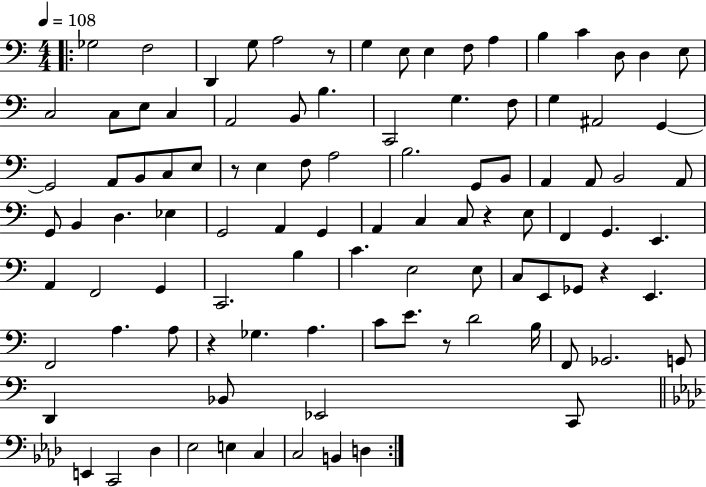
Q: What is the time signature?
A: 4/4